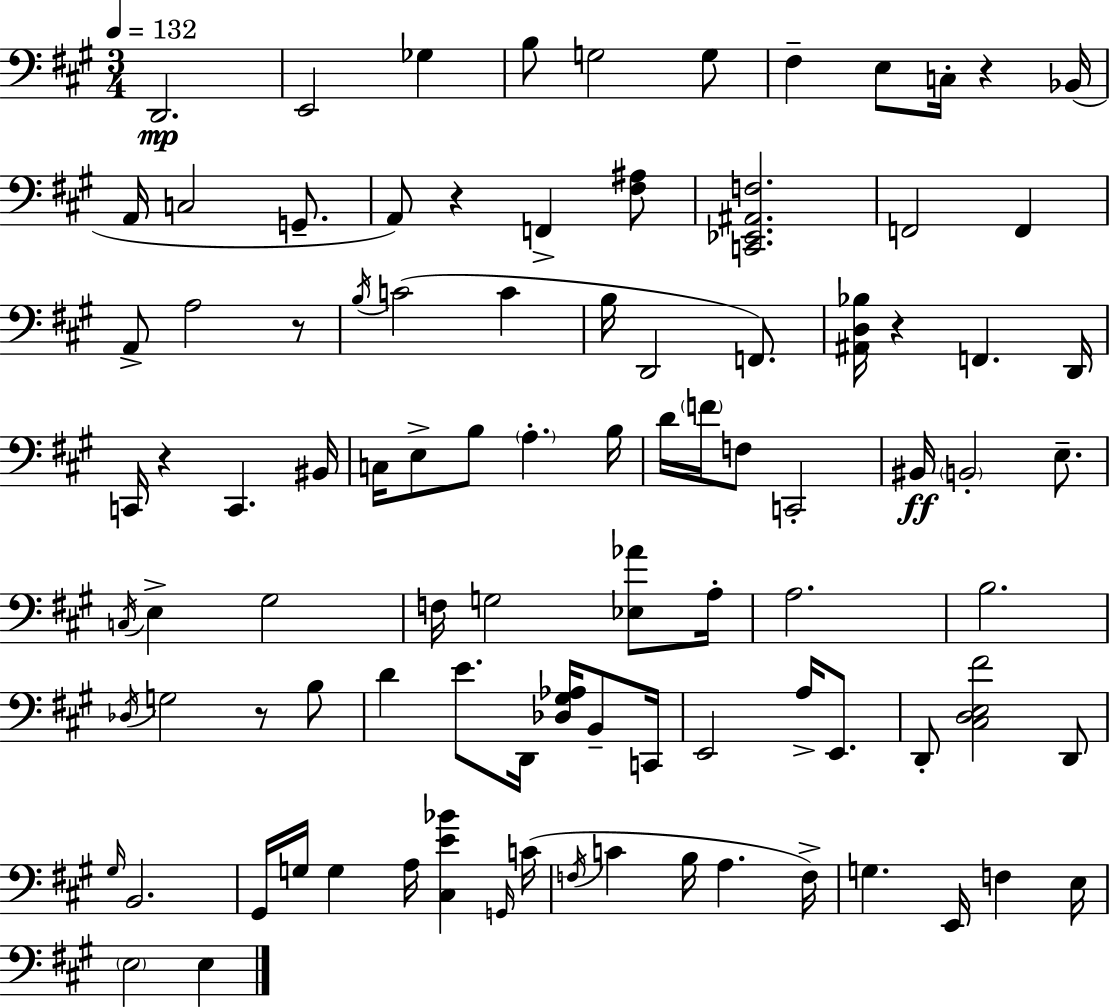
D2/h. E2/h Gb3/q B3/e G3/h G3/e F#3/q E3/e C3/s R/q Bb2/s A2/s C3/h G2/e. A2/e R/q F2/q [F#3,A#3]/e [C2,Eb2,A#2,F3]/h. F2/h F2/q A2/e A3/h R/e {B3/s} C4/h C4/q B3/s D2/h F2/e. [A#2,D3,Bb3]/s R/q F2/q. D2/s C2/s R/q C2/q. B#2/s C3/s E3/e B3/e A3/q. B3/s D4/s F4/s F3/e C2/h B#2/s B2/h E3/e. {C3/s} E3/q G#3/h F3/s G3/h [Eb3,Ab4]/e A3/s A3/h. B3/h. {Db3/s} G3/h R/e B3/e D4/q E4/e. D2/s [Db3,G#3,Ab3]/s B2/e C2/s E2/h A3/s E2/e. D2/e [C#3,D3,E3,F#4]/h D2/e {G#3/s} B2/h. G#2/s G3/s G3/q A3/s [C#3,E4,Bb4]/q {G2/s} C4/s {F3/s} C4/q B3/s A3/q. F3/s G3/q. E2/s F3/q E3/s E3/h E3/q